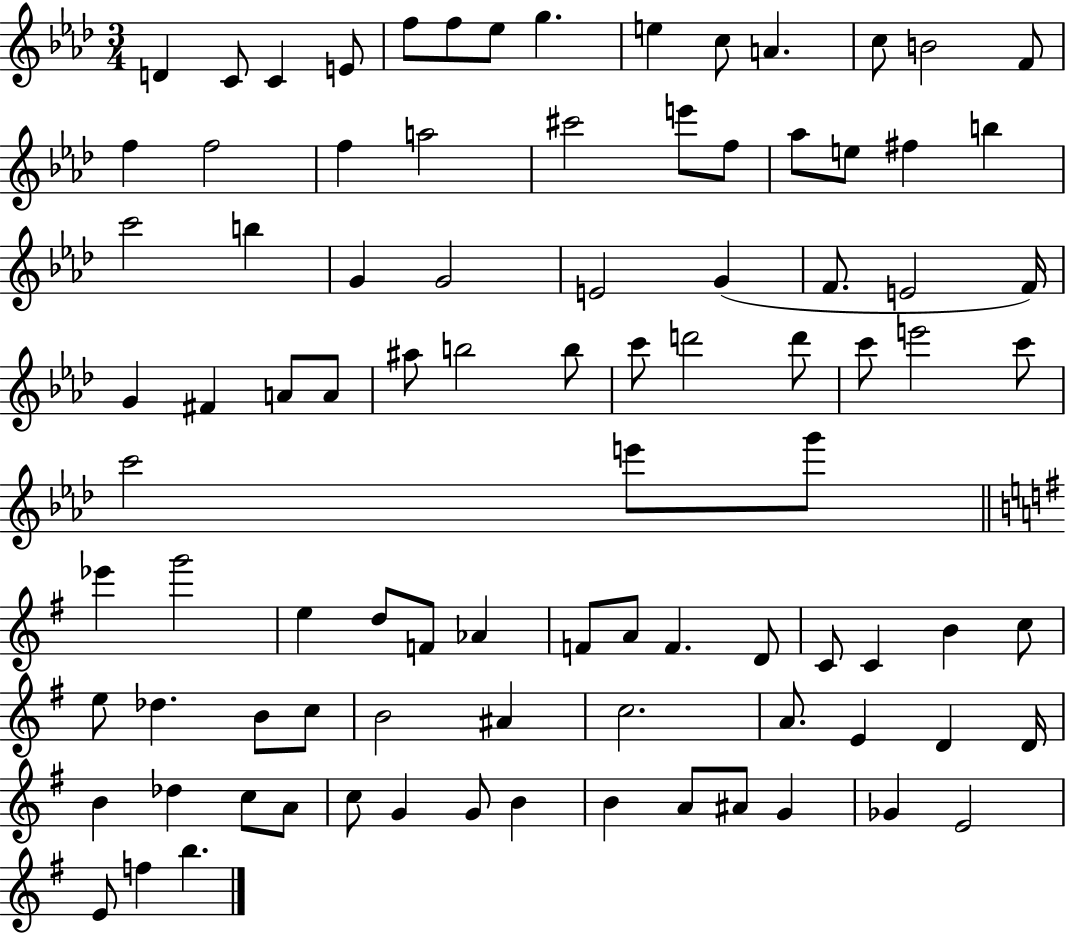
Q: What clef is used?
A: treble